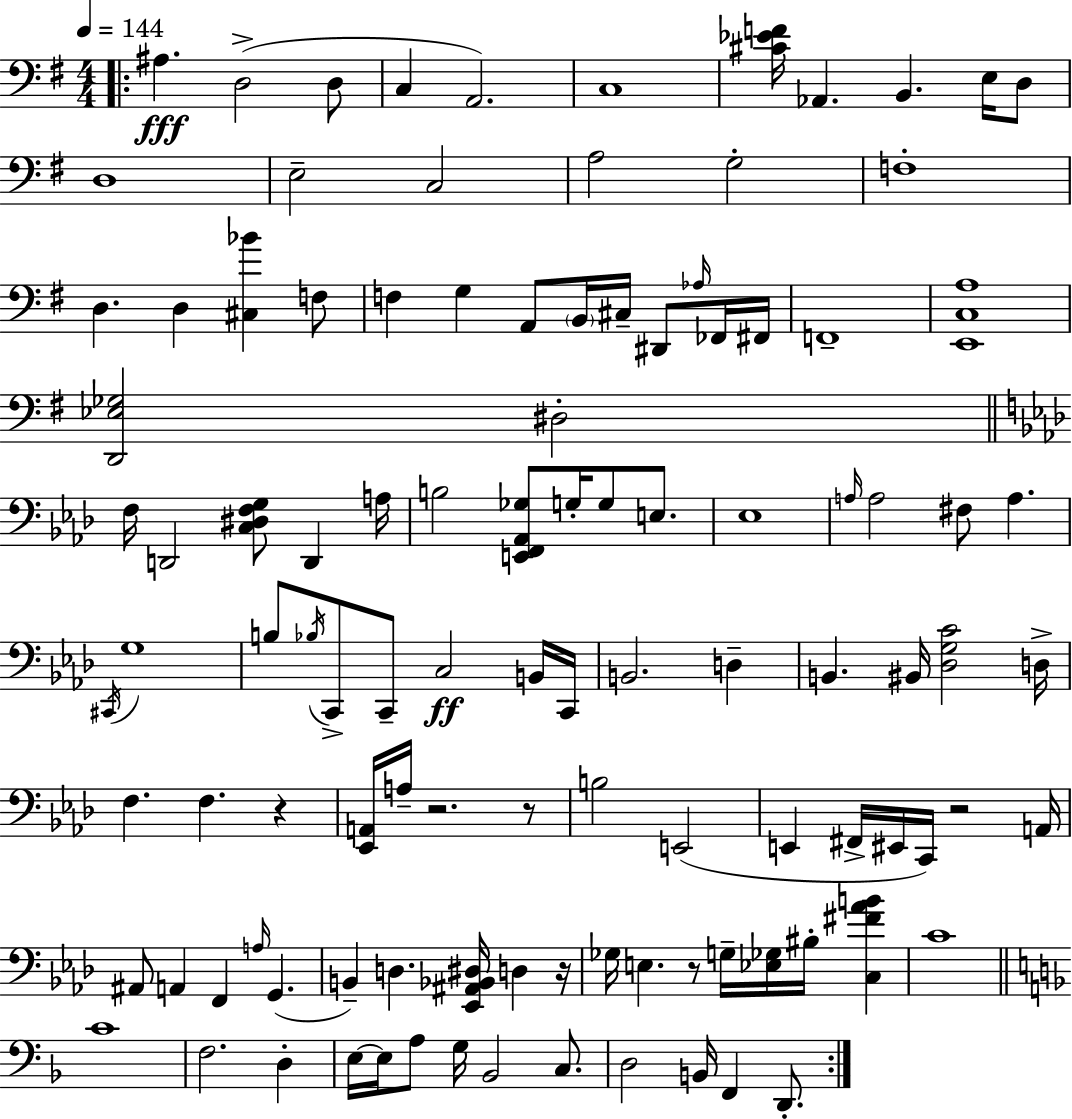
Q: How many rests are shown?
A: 6